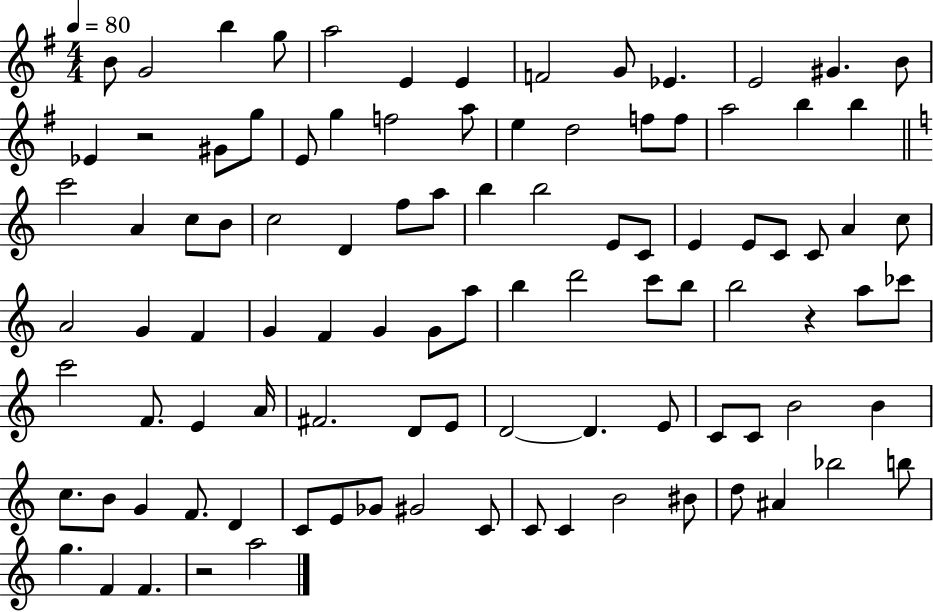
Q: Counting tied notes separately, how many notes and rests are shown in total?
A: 99